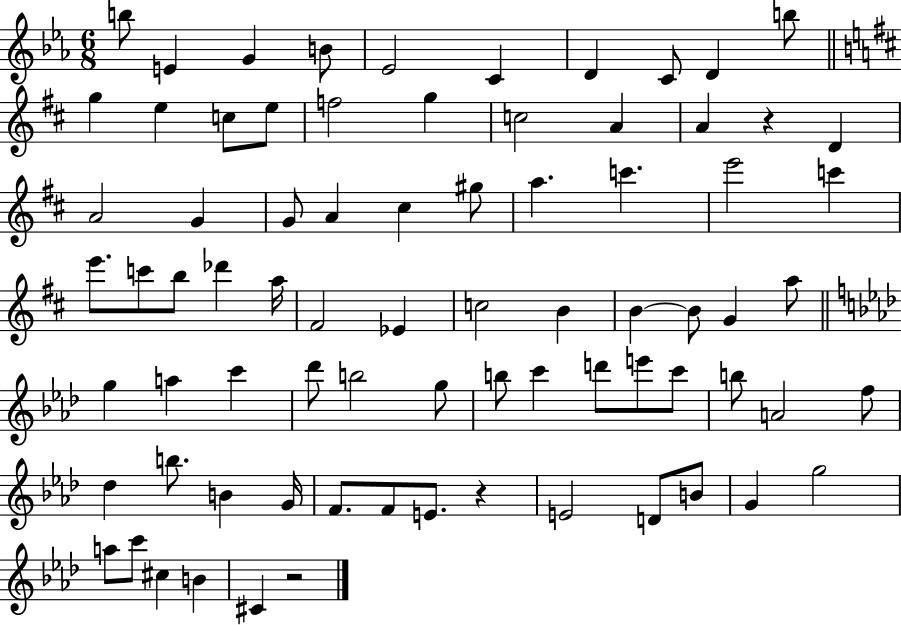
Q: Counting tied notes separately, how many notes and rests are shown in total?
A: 77